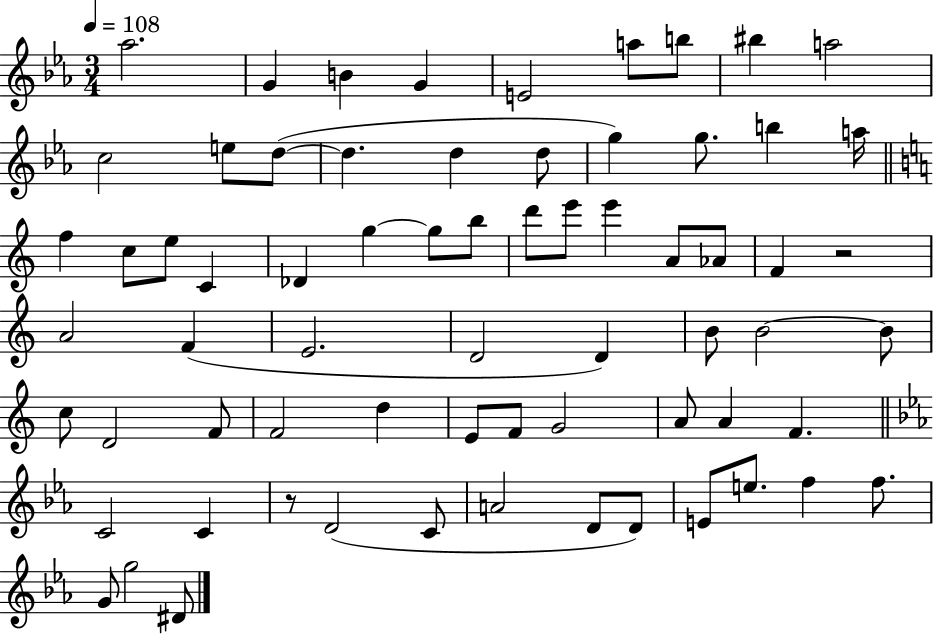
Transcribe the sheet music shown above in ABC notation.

X:1
T:
M:3/4
L:1/8
Q:1/4=108
K:Eb
a6 | G2 =B2 G2 | =E4 =a =b | ^b2 =a4 |
c4 =e (d- | d3 d2 d | g2) g3/2 =b2 =a/2 ||
K:Am
f2 c e C2 | _D2 g2- g b | d' e' e'2 A _A | F2 z4 |
A4 (F2 | E6 | D4 D2) | B B4- B |
c D4 F | F4 d2 | E F G4 | A A2 F3 ||
K:Eb
C4 C2 | z (D4 C | =A4 D D) | =E =e3/2 f2 f3/2 |
G g4 ^D |]